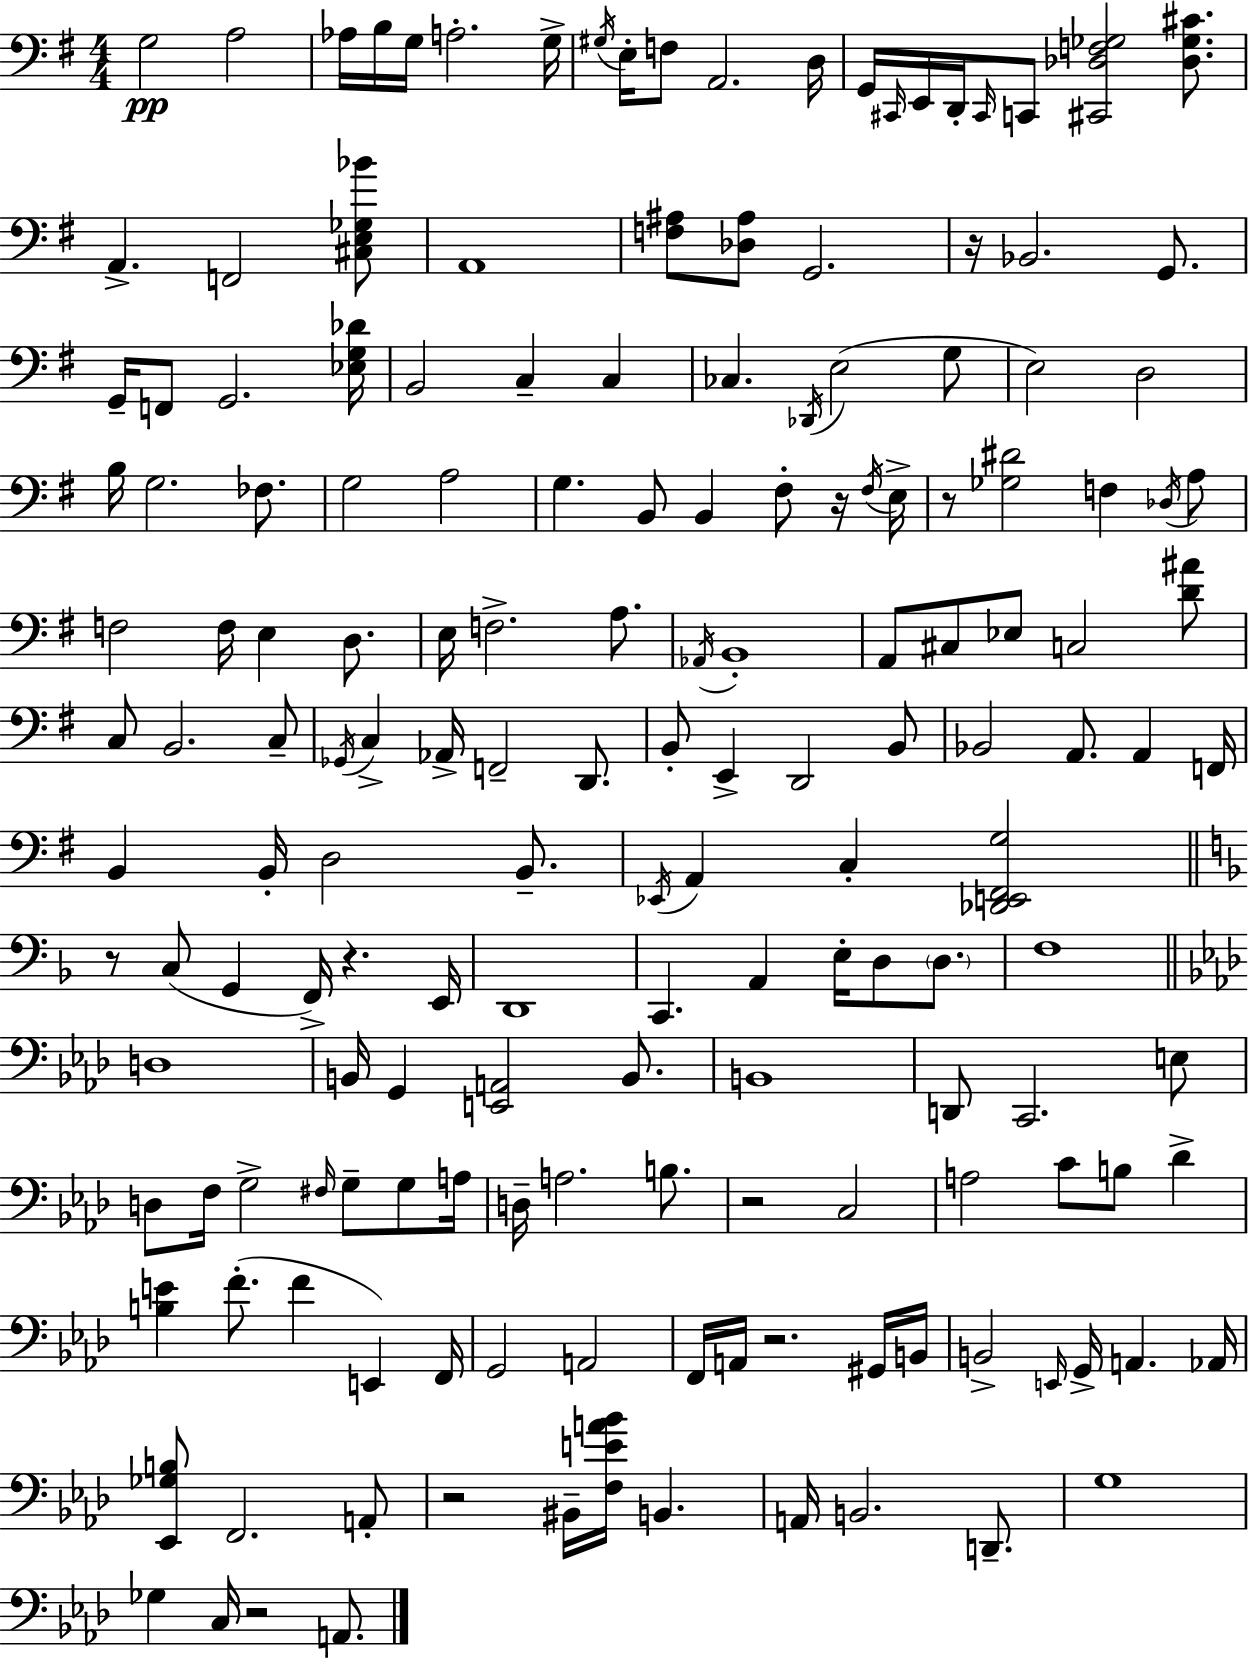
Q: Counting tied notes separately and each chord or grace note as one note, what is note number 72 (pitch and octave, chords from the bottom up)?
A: C3